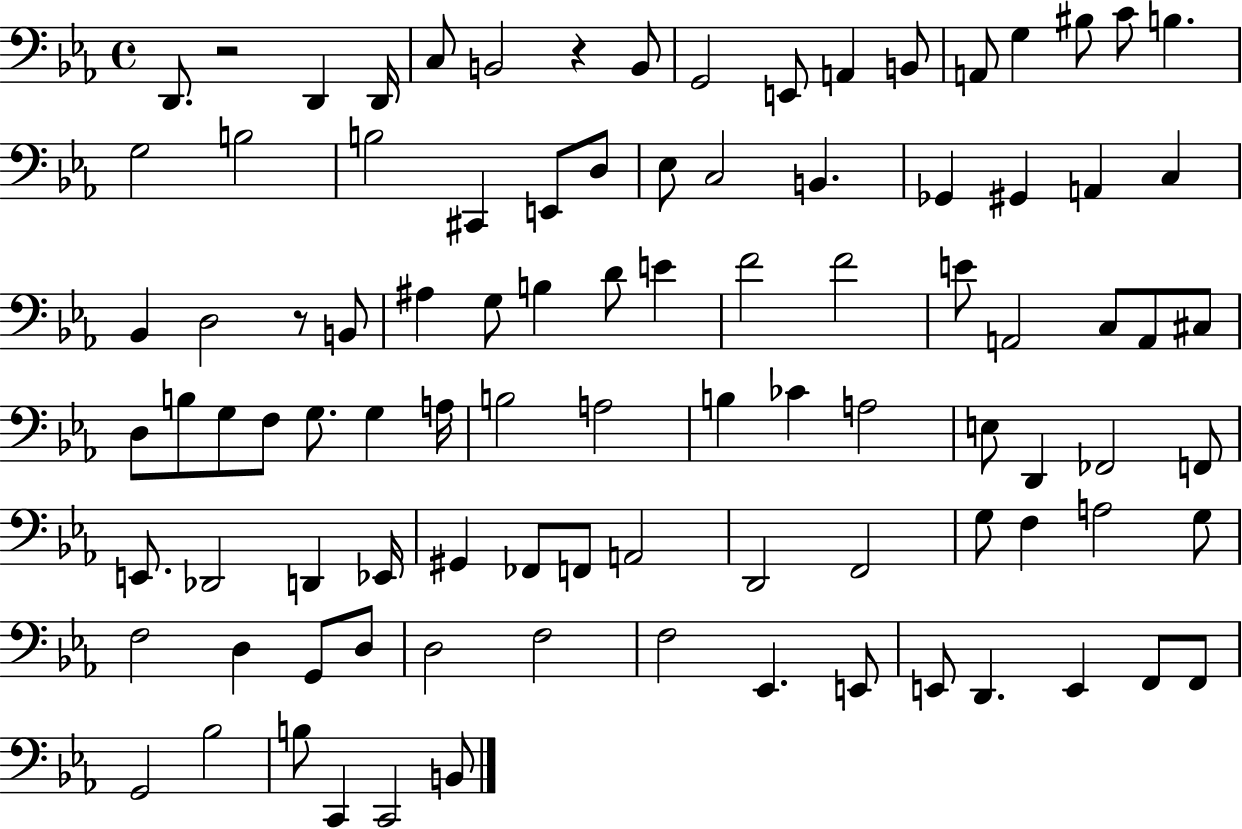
{
  \clef bass
  \time 4/4
  \defaultTimeSignature
  \key ees \major
  d,8. r2 d,4 d,16 | c8 b,2 r4 b,8 | g,2 e,8 a,4 b,8 | a,8 g4 bis8 c'8 b4. | \break g2 b2 | b2 cis,4 e,8 d8 | ees8 c2 b,4. | ges,4 gis,4 a,4 c4 | \break bes,4 d2 r8 b,8 | ais4 g8 b4 d'8 e'4 | f'2 f'2 | e'8 a,2 c8 a,8 cis8 | \break d8 b8 g8 f8 g8. g4 a16 | b2 a2 | b4 ces'4 a2 | e8 d,4 fes,2 f,8 | \break e,8. des,2 d,4 ees,16 | gis,4 fes,8 f,8 a,2 | d,2 f,2 | g8 f4 a2 g8 | \break f2 d4 g,8 d8 | d2 f2 | f2 ees,4. e,8 | e,8 d,4. e,4 f,8 f,8 | \break g,2 bes2 | b8 c,4 c,2 b,8 | \bar "|."
}